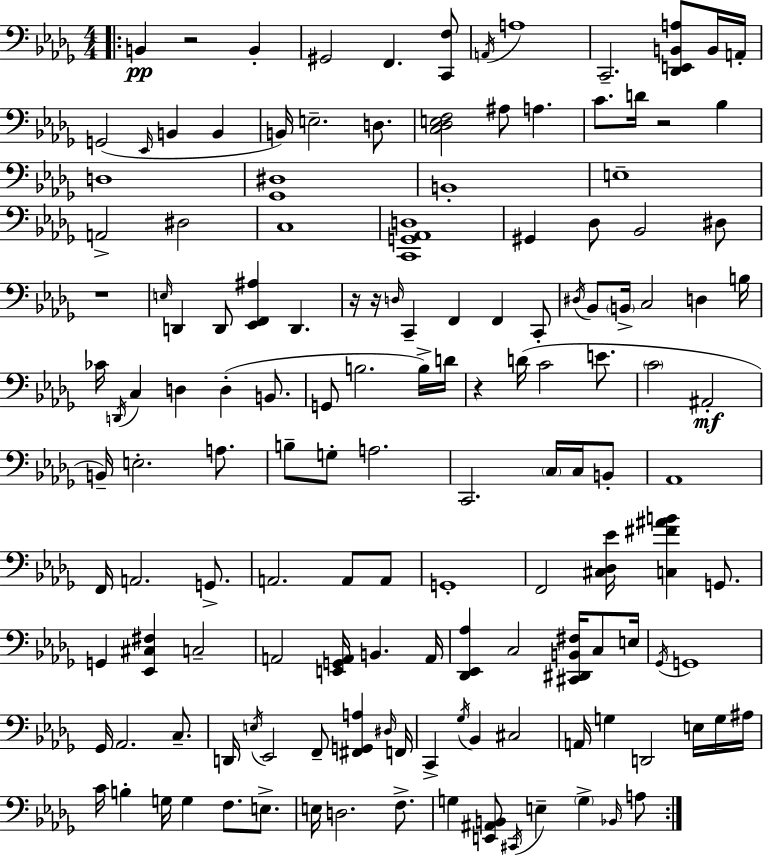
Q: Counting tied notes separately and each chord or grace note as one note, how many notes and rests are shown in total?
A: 145